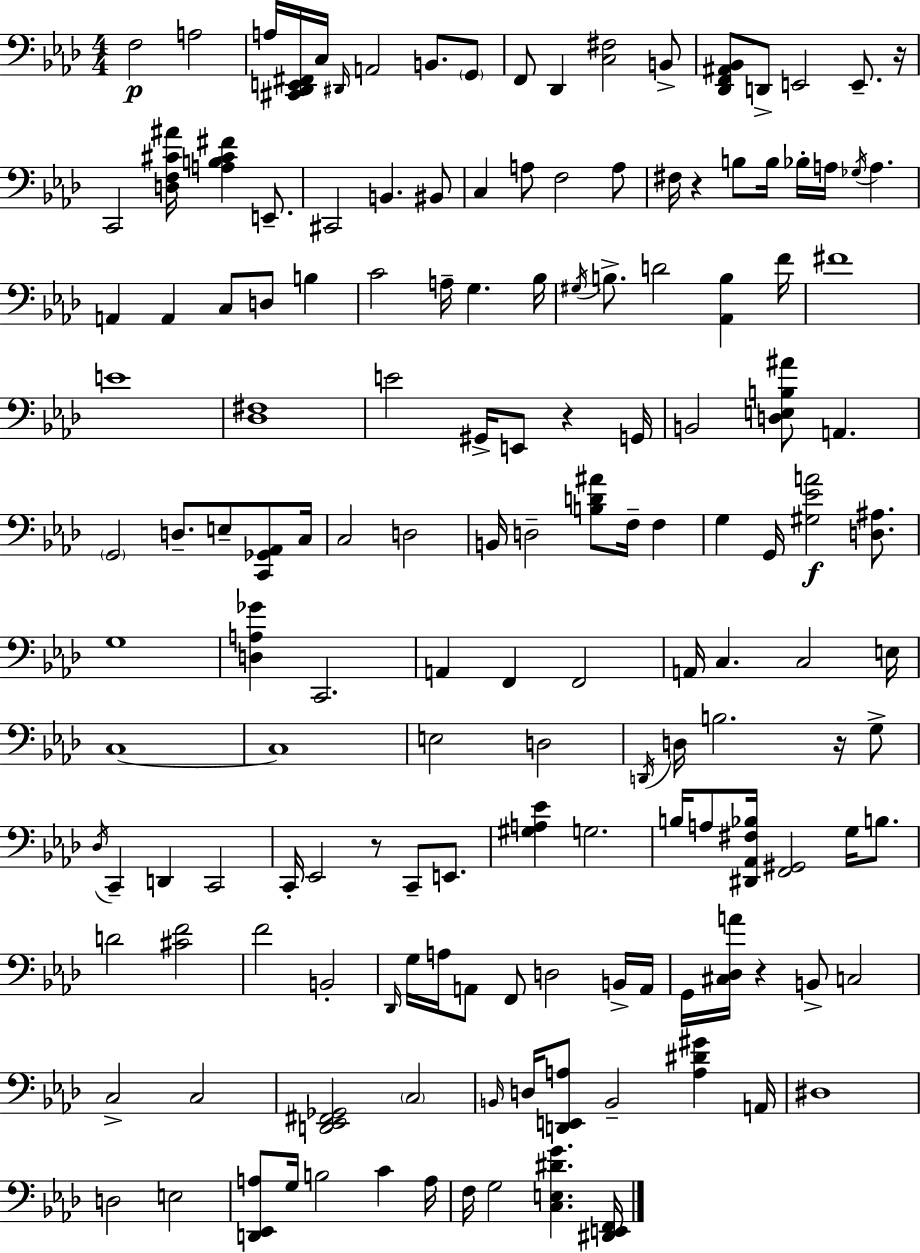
X:1
T:
M:4/4
L:1/8
K:Fm clef=bass
!p!F,4 =A,4 | =A,/2 [^C,,D,,=E,,^F,,]/2 =C,/2 {^D,,/2} =A,,4 =B,,3/2 G,, | F,, D,,2 [C,^F,]4 !accent!=B,, | [D,,F,,^A,,B,,] !accent!=D,, =E,,4 !tenuto!=E,,3/2 z/2 |
C,,4 [=D,F,^C^A]/2 [=A,=B,^C^F]2 !tenuto!=E,,3/2 | ^C,,4 =B,,3 ^B,, | C,2 =A, F,4 =A, | ^F,/2 z2 =B, =B,/2 ._B,/2 =A,/2 {/_G,/2} =A,3 |
=A,,2 =A,,2 C, =D, =B,2 | C4 !tenuto!=A,/2 G,3 B,/2 | {/^G,/2} !accent!=B,3/2 =D4 [A,,=B,]2 F/2 | ^F8 |
=E8 | [D,^F,]8 | =E4 !accent!^G,,/2 =E,, z2 =G,,/2 | =B,,4 [=D,=E,=B,^A] =A,,3 |
G,,4 !tenuto!=D,3/2 !tenuto!=E, [C,,_G,,A,,] C,/2 | C,4 =D,4 | =B,,/2 !tenuto!=D,4 [=B,=D^A] !tenuto!F,/2 F,2 | G,2 G,,/2 !f![^G,E=A]4 [=D,^A,]3/2 |
G,8 | [=D,=A,_G]2 C,,6 | =A,,2 F,,2 F,,4 | =A,,/2 C,3 C,4 =E,/2 |
C,8- | C,8 | =E,4 =D,4 | {/=D,,/2} =D,/2 =B,6 z/2 !accent!G, |
{/D,/2} !tenuto!C,,2 =D,,2 C,,4 | .C,,/2 E,,4 z !tenuto!C,, =E,,3/2 | [^G,=A,E]2 =G,6 | =B,/2 =A, [^D,,_A,,^F,_B,]/2 [=F,,^G,,]4 =G,/2 =B,3/2 |
=D4 [^CF]4 | F4 .=B,,4 | {D,,/2} G,/2 =A,/2 =A,, F,, =D,4 !accent!=B,,/2 =A,,/2 | G,,/2 [^C,D,=A]/2 z2 !accent!=B,, =C,4 |
!accent!C,4 C,4 | [=D,,E,,^F,,_G,,]4 C,4 | {=B,,/2} =D,/2 [=D,,=E,,=A,] !tenuto!=B,,4 [=A,^D^G]2 =A,,/2 | ^D,8 |
=D,4 =E,4 | [=D,,E,,=A,] G,/2 =B,4 C2 =A,/2 | F,/2 G,4 [C,=E,^DG]3 [^D,,=E,,F,,]/2 |]